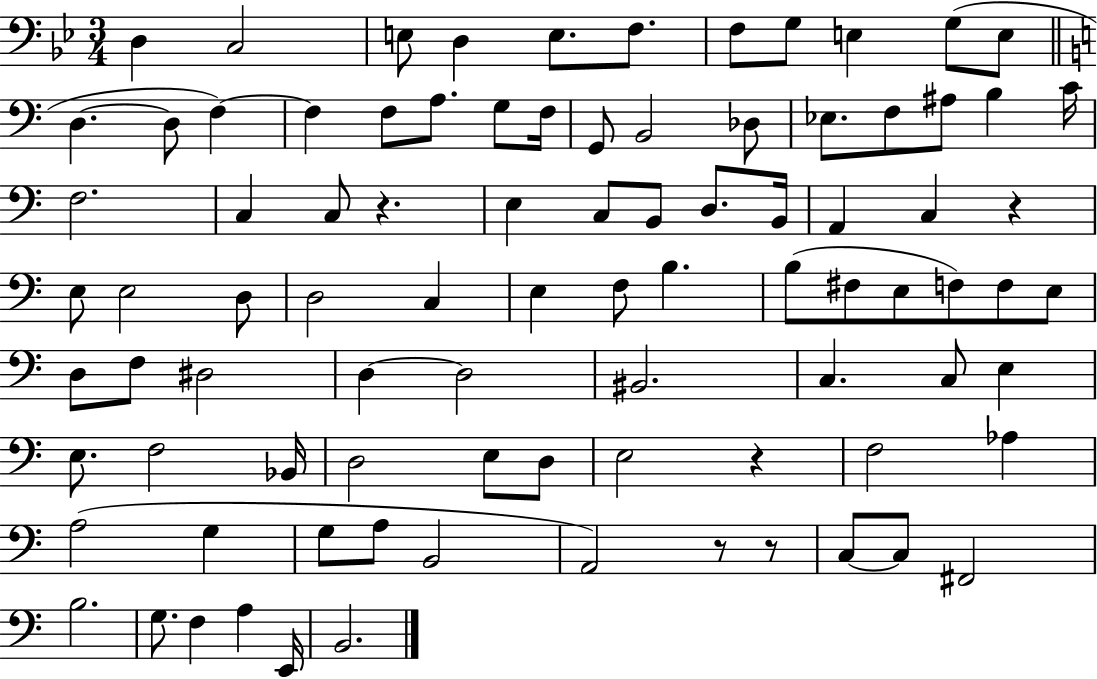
{
  \clef bass
  \numericTimeSignature
  \time 3/4
  \key bes \major
  d4 c2 | e8 d4 e8. f8. | f8 g8 e4 g8( e8 | \bar "||" \break \key c \major d4.~ d8 f4~) | f4 f8 a8. g8 f16 | g,8 b,2 des8 | ees8. f8 ais8 b4 c'16 | \break f2. | c4 c8 r4. | e4 c8 b,8 d8. b,16 | a,4 c4 r4 | \break e8 e2 d8 | d2 c4 | e4 f8 b4. | b8( fis8 e8 f8) f8 e8 | \break d8 f8 dis2 | d4~ d2 | bis,2. | c4. c8 e4 | \break e8. f2 bes,16 | d2 e8 d8 | e2 r4 | f2 aes4 | \break a2( g4 | g8 a8 b,2 | a,2) r8 r8 | c8~ c8 fis,2 | \break b2. | g8. f4 a4 e,16 | b,2. | \bar "|."
}